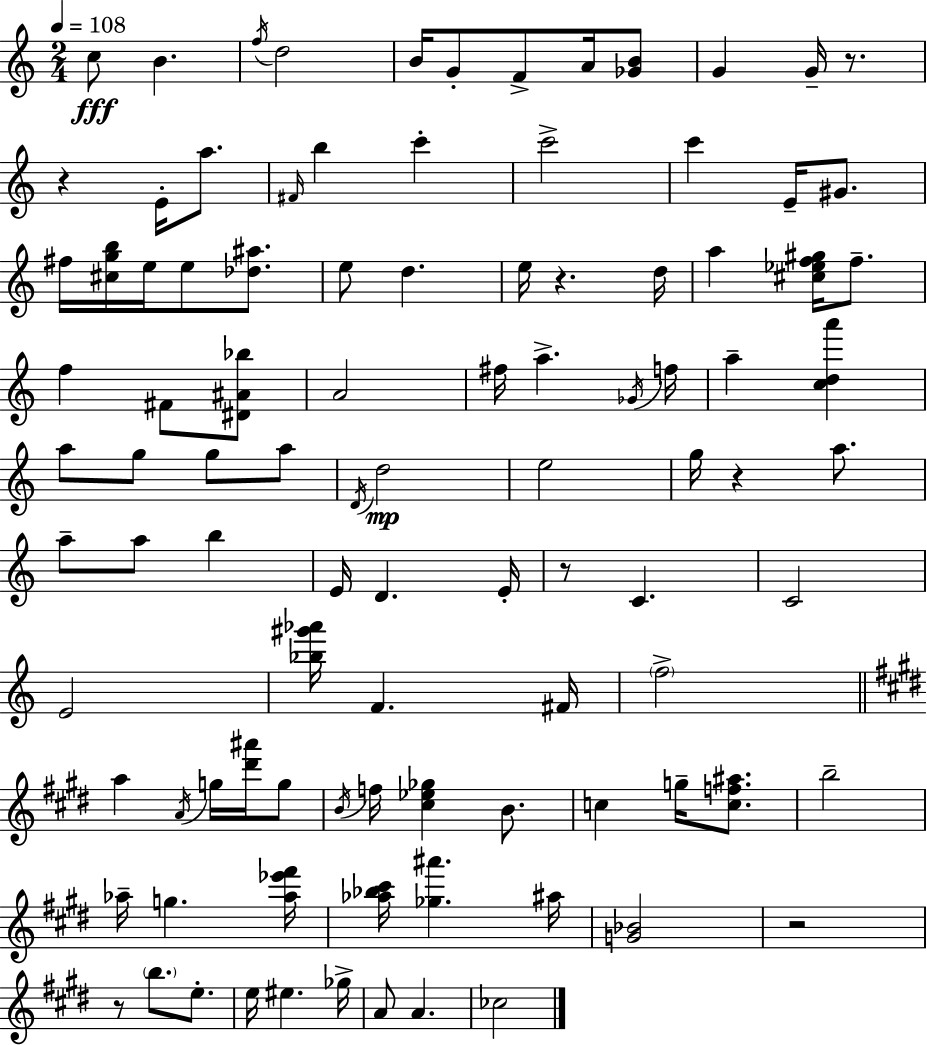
C5/e B4/q. {F5/s} D5/h B4/s G4/e F4/e A4/s [Gb4,B4]/e G4/q G4/s R/e. R/q E4/s A5/e. {F#4/s} B5/q C6/q C6/h C6/q E4/s G#4/e. F#5/s [C#5,G5,B5]/s E5/s E5/e [Db5,A#5]/e. E5/e D5/q. E5/s R/q. D5/s A5/q [C#5,Eb5,F5,G#5]/s F5/e. F5/q F#4/e [D#4,A#4,Bb5]/e A4/h F#5/s A5/q. {Gb4/s} F5/s A5/q [C5,D5,A6]/q A5/e G5/e G5/e A5/e {D4/s} D5/h E5/h G5/s R/q A5/e. A5/e A5/e B5/q E4/s D4/q. E4/s R/e C4/q. C4/h E4/h [Bb5,G#6,Ab6]/s F4/q. F#4/s F5/h A5/q {A4/s} G5/s [D#6,A#6]/s G5/e {B4/s} F5/s [C#5,Eb5,Gb5]/q B4/e. C5/q G5/s [C5,F5,A#5]/e. B5/h Ab5/s G5/q. [Ab5,Eb6,F#6]/s [Ab5,Bb5,C#6]/s [Gb5,A#6]/q. A#5/s [G4,Bb4]/h R/h R/e B5/e. E5/e. E5/s E#5/q. Gb5/s A4/e A4/q. Cb5/h